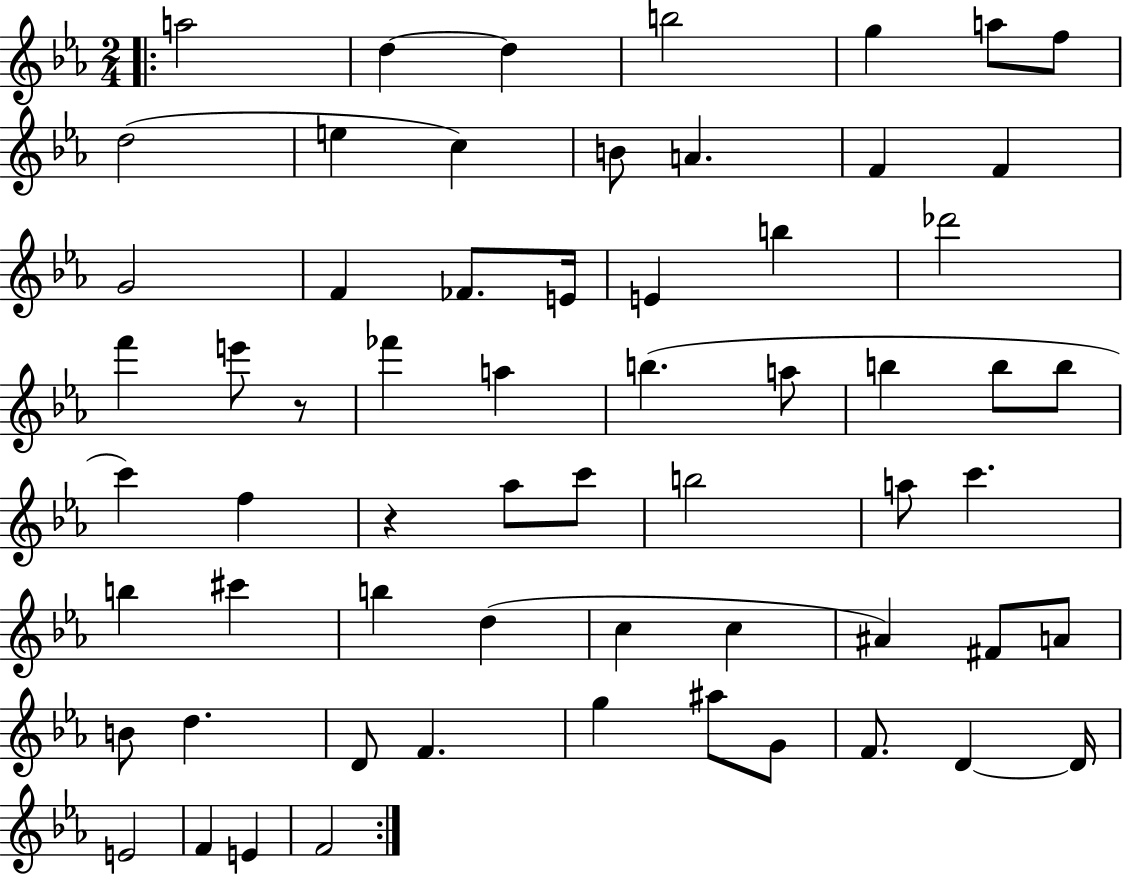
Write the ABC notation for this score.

X:1
T:
M:2/4
L:1/8
K:Eb
|: =a4 | d2- d2 | =b4 | g2 =a f |
(d4 | =e2 c2) | =B =A3 | F2 F2 |
G4 | F2 _F3/2 =E/2 | =E2 =b2 | _d'4 |
f'2 =e' z | _f'2 =a2 | (=b3 =a | =b2 =b =b |
c'2) f2 | z2 a c' | =b4 | =a c'3 |
=b2 ^c'2 | =b2 (d2 | c2 c2 | ^A2) ^F =A |
=B d3 | D F3 | g2 ^a G | F3/2 D2- D/2 |
=E4 | F2 =E2 | F4 :|